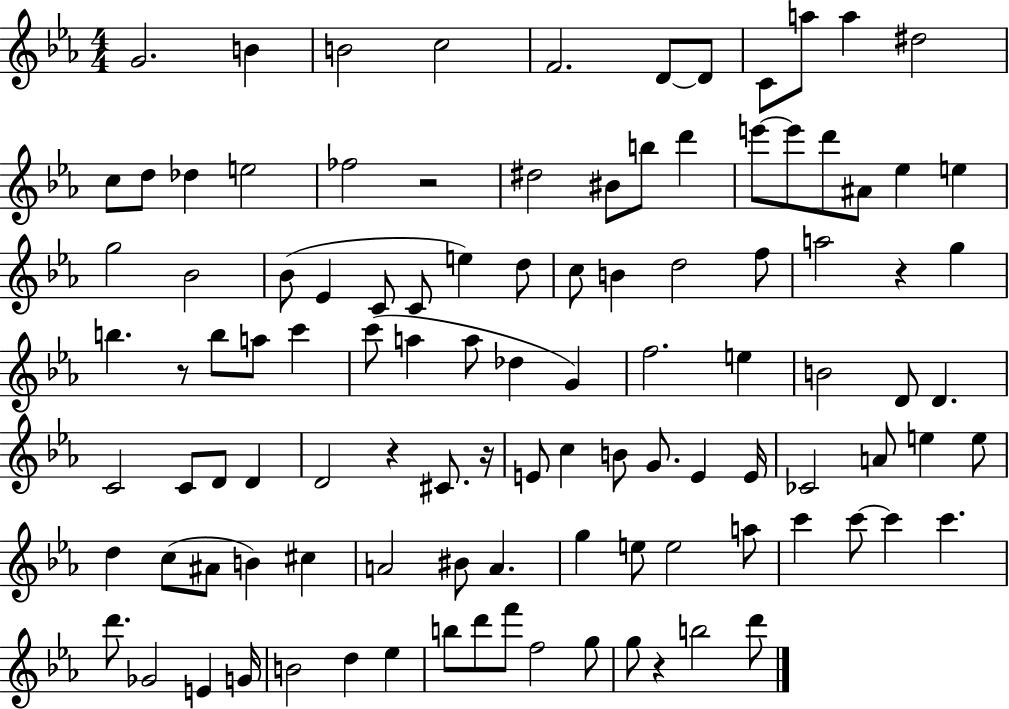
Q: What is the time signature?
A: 4/4